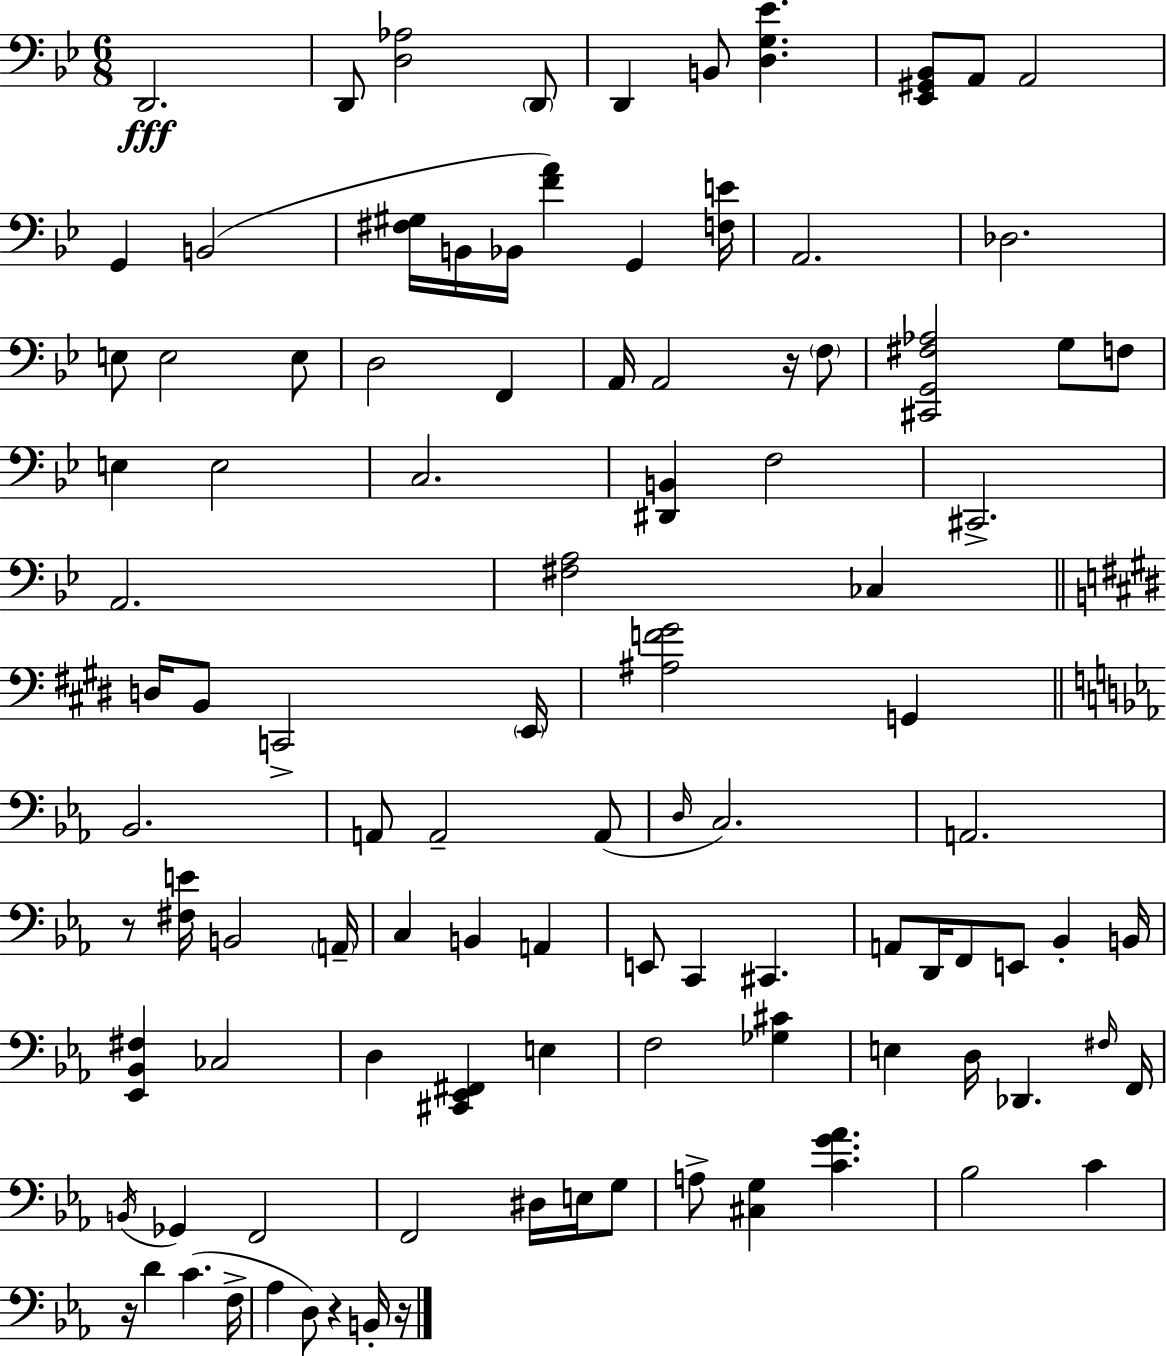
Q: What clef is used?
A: bass